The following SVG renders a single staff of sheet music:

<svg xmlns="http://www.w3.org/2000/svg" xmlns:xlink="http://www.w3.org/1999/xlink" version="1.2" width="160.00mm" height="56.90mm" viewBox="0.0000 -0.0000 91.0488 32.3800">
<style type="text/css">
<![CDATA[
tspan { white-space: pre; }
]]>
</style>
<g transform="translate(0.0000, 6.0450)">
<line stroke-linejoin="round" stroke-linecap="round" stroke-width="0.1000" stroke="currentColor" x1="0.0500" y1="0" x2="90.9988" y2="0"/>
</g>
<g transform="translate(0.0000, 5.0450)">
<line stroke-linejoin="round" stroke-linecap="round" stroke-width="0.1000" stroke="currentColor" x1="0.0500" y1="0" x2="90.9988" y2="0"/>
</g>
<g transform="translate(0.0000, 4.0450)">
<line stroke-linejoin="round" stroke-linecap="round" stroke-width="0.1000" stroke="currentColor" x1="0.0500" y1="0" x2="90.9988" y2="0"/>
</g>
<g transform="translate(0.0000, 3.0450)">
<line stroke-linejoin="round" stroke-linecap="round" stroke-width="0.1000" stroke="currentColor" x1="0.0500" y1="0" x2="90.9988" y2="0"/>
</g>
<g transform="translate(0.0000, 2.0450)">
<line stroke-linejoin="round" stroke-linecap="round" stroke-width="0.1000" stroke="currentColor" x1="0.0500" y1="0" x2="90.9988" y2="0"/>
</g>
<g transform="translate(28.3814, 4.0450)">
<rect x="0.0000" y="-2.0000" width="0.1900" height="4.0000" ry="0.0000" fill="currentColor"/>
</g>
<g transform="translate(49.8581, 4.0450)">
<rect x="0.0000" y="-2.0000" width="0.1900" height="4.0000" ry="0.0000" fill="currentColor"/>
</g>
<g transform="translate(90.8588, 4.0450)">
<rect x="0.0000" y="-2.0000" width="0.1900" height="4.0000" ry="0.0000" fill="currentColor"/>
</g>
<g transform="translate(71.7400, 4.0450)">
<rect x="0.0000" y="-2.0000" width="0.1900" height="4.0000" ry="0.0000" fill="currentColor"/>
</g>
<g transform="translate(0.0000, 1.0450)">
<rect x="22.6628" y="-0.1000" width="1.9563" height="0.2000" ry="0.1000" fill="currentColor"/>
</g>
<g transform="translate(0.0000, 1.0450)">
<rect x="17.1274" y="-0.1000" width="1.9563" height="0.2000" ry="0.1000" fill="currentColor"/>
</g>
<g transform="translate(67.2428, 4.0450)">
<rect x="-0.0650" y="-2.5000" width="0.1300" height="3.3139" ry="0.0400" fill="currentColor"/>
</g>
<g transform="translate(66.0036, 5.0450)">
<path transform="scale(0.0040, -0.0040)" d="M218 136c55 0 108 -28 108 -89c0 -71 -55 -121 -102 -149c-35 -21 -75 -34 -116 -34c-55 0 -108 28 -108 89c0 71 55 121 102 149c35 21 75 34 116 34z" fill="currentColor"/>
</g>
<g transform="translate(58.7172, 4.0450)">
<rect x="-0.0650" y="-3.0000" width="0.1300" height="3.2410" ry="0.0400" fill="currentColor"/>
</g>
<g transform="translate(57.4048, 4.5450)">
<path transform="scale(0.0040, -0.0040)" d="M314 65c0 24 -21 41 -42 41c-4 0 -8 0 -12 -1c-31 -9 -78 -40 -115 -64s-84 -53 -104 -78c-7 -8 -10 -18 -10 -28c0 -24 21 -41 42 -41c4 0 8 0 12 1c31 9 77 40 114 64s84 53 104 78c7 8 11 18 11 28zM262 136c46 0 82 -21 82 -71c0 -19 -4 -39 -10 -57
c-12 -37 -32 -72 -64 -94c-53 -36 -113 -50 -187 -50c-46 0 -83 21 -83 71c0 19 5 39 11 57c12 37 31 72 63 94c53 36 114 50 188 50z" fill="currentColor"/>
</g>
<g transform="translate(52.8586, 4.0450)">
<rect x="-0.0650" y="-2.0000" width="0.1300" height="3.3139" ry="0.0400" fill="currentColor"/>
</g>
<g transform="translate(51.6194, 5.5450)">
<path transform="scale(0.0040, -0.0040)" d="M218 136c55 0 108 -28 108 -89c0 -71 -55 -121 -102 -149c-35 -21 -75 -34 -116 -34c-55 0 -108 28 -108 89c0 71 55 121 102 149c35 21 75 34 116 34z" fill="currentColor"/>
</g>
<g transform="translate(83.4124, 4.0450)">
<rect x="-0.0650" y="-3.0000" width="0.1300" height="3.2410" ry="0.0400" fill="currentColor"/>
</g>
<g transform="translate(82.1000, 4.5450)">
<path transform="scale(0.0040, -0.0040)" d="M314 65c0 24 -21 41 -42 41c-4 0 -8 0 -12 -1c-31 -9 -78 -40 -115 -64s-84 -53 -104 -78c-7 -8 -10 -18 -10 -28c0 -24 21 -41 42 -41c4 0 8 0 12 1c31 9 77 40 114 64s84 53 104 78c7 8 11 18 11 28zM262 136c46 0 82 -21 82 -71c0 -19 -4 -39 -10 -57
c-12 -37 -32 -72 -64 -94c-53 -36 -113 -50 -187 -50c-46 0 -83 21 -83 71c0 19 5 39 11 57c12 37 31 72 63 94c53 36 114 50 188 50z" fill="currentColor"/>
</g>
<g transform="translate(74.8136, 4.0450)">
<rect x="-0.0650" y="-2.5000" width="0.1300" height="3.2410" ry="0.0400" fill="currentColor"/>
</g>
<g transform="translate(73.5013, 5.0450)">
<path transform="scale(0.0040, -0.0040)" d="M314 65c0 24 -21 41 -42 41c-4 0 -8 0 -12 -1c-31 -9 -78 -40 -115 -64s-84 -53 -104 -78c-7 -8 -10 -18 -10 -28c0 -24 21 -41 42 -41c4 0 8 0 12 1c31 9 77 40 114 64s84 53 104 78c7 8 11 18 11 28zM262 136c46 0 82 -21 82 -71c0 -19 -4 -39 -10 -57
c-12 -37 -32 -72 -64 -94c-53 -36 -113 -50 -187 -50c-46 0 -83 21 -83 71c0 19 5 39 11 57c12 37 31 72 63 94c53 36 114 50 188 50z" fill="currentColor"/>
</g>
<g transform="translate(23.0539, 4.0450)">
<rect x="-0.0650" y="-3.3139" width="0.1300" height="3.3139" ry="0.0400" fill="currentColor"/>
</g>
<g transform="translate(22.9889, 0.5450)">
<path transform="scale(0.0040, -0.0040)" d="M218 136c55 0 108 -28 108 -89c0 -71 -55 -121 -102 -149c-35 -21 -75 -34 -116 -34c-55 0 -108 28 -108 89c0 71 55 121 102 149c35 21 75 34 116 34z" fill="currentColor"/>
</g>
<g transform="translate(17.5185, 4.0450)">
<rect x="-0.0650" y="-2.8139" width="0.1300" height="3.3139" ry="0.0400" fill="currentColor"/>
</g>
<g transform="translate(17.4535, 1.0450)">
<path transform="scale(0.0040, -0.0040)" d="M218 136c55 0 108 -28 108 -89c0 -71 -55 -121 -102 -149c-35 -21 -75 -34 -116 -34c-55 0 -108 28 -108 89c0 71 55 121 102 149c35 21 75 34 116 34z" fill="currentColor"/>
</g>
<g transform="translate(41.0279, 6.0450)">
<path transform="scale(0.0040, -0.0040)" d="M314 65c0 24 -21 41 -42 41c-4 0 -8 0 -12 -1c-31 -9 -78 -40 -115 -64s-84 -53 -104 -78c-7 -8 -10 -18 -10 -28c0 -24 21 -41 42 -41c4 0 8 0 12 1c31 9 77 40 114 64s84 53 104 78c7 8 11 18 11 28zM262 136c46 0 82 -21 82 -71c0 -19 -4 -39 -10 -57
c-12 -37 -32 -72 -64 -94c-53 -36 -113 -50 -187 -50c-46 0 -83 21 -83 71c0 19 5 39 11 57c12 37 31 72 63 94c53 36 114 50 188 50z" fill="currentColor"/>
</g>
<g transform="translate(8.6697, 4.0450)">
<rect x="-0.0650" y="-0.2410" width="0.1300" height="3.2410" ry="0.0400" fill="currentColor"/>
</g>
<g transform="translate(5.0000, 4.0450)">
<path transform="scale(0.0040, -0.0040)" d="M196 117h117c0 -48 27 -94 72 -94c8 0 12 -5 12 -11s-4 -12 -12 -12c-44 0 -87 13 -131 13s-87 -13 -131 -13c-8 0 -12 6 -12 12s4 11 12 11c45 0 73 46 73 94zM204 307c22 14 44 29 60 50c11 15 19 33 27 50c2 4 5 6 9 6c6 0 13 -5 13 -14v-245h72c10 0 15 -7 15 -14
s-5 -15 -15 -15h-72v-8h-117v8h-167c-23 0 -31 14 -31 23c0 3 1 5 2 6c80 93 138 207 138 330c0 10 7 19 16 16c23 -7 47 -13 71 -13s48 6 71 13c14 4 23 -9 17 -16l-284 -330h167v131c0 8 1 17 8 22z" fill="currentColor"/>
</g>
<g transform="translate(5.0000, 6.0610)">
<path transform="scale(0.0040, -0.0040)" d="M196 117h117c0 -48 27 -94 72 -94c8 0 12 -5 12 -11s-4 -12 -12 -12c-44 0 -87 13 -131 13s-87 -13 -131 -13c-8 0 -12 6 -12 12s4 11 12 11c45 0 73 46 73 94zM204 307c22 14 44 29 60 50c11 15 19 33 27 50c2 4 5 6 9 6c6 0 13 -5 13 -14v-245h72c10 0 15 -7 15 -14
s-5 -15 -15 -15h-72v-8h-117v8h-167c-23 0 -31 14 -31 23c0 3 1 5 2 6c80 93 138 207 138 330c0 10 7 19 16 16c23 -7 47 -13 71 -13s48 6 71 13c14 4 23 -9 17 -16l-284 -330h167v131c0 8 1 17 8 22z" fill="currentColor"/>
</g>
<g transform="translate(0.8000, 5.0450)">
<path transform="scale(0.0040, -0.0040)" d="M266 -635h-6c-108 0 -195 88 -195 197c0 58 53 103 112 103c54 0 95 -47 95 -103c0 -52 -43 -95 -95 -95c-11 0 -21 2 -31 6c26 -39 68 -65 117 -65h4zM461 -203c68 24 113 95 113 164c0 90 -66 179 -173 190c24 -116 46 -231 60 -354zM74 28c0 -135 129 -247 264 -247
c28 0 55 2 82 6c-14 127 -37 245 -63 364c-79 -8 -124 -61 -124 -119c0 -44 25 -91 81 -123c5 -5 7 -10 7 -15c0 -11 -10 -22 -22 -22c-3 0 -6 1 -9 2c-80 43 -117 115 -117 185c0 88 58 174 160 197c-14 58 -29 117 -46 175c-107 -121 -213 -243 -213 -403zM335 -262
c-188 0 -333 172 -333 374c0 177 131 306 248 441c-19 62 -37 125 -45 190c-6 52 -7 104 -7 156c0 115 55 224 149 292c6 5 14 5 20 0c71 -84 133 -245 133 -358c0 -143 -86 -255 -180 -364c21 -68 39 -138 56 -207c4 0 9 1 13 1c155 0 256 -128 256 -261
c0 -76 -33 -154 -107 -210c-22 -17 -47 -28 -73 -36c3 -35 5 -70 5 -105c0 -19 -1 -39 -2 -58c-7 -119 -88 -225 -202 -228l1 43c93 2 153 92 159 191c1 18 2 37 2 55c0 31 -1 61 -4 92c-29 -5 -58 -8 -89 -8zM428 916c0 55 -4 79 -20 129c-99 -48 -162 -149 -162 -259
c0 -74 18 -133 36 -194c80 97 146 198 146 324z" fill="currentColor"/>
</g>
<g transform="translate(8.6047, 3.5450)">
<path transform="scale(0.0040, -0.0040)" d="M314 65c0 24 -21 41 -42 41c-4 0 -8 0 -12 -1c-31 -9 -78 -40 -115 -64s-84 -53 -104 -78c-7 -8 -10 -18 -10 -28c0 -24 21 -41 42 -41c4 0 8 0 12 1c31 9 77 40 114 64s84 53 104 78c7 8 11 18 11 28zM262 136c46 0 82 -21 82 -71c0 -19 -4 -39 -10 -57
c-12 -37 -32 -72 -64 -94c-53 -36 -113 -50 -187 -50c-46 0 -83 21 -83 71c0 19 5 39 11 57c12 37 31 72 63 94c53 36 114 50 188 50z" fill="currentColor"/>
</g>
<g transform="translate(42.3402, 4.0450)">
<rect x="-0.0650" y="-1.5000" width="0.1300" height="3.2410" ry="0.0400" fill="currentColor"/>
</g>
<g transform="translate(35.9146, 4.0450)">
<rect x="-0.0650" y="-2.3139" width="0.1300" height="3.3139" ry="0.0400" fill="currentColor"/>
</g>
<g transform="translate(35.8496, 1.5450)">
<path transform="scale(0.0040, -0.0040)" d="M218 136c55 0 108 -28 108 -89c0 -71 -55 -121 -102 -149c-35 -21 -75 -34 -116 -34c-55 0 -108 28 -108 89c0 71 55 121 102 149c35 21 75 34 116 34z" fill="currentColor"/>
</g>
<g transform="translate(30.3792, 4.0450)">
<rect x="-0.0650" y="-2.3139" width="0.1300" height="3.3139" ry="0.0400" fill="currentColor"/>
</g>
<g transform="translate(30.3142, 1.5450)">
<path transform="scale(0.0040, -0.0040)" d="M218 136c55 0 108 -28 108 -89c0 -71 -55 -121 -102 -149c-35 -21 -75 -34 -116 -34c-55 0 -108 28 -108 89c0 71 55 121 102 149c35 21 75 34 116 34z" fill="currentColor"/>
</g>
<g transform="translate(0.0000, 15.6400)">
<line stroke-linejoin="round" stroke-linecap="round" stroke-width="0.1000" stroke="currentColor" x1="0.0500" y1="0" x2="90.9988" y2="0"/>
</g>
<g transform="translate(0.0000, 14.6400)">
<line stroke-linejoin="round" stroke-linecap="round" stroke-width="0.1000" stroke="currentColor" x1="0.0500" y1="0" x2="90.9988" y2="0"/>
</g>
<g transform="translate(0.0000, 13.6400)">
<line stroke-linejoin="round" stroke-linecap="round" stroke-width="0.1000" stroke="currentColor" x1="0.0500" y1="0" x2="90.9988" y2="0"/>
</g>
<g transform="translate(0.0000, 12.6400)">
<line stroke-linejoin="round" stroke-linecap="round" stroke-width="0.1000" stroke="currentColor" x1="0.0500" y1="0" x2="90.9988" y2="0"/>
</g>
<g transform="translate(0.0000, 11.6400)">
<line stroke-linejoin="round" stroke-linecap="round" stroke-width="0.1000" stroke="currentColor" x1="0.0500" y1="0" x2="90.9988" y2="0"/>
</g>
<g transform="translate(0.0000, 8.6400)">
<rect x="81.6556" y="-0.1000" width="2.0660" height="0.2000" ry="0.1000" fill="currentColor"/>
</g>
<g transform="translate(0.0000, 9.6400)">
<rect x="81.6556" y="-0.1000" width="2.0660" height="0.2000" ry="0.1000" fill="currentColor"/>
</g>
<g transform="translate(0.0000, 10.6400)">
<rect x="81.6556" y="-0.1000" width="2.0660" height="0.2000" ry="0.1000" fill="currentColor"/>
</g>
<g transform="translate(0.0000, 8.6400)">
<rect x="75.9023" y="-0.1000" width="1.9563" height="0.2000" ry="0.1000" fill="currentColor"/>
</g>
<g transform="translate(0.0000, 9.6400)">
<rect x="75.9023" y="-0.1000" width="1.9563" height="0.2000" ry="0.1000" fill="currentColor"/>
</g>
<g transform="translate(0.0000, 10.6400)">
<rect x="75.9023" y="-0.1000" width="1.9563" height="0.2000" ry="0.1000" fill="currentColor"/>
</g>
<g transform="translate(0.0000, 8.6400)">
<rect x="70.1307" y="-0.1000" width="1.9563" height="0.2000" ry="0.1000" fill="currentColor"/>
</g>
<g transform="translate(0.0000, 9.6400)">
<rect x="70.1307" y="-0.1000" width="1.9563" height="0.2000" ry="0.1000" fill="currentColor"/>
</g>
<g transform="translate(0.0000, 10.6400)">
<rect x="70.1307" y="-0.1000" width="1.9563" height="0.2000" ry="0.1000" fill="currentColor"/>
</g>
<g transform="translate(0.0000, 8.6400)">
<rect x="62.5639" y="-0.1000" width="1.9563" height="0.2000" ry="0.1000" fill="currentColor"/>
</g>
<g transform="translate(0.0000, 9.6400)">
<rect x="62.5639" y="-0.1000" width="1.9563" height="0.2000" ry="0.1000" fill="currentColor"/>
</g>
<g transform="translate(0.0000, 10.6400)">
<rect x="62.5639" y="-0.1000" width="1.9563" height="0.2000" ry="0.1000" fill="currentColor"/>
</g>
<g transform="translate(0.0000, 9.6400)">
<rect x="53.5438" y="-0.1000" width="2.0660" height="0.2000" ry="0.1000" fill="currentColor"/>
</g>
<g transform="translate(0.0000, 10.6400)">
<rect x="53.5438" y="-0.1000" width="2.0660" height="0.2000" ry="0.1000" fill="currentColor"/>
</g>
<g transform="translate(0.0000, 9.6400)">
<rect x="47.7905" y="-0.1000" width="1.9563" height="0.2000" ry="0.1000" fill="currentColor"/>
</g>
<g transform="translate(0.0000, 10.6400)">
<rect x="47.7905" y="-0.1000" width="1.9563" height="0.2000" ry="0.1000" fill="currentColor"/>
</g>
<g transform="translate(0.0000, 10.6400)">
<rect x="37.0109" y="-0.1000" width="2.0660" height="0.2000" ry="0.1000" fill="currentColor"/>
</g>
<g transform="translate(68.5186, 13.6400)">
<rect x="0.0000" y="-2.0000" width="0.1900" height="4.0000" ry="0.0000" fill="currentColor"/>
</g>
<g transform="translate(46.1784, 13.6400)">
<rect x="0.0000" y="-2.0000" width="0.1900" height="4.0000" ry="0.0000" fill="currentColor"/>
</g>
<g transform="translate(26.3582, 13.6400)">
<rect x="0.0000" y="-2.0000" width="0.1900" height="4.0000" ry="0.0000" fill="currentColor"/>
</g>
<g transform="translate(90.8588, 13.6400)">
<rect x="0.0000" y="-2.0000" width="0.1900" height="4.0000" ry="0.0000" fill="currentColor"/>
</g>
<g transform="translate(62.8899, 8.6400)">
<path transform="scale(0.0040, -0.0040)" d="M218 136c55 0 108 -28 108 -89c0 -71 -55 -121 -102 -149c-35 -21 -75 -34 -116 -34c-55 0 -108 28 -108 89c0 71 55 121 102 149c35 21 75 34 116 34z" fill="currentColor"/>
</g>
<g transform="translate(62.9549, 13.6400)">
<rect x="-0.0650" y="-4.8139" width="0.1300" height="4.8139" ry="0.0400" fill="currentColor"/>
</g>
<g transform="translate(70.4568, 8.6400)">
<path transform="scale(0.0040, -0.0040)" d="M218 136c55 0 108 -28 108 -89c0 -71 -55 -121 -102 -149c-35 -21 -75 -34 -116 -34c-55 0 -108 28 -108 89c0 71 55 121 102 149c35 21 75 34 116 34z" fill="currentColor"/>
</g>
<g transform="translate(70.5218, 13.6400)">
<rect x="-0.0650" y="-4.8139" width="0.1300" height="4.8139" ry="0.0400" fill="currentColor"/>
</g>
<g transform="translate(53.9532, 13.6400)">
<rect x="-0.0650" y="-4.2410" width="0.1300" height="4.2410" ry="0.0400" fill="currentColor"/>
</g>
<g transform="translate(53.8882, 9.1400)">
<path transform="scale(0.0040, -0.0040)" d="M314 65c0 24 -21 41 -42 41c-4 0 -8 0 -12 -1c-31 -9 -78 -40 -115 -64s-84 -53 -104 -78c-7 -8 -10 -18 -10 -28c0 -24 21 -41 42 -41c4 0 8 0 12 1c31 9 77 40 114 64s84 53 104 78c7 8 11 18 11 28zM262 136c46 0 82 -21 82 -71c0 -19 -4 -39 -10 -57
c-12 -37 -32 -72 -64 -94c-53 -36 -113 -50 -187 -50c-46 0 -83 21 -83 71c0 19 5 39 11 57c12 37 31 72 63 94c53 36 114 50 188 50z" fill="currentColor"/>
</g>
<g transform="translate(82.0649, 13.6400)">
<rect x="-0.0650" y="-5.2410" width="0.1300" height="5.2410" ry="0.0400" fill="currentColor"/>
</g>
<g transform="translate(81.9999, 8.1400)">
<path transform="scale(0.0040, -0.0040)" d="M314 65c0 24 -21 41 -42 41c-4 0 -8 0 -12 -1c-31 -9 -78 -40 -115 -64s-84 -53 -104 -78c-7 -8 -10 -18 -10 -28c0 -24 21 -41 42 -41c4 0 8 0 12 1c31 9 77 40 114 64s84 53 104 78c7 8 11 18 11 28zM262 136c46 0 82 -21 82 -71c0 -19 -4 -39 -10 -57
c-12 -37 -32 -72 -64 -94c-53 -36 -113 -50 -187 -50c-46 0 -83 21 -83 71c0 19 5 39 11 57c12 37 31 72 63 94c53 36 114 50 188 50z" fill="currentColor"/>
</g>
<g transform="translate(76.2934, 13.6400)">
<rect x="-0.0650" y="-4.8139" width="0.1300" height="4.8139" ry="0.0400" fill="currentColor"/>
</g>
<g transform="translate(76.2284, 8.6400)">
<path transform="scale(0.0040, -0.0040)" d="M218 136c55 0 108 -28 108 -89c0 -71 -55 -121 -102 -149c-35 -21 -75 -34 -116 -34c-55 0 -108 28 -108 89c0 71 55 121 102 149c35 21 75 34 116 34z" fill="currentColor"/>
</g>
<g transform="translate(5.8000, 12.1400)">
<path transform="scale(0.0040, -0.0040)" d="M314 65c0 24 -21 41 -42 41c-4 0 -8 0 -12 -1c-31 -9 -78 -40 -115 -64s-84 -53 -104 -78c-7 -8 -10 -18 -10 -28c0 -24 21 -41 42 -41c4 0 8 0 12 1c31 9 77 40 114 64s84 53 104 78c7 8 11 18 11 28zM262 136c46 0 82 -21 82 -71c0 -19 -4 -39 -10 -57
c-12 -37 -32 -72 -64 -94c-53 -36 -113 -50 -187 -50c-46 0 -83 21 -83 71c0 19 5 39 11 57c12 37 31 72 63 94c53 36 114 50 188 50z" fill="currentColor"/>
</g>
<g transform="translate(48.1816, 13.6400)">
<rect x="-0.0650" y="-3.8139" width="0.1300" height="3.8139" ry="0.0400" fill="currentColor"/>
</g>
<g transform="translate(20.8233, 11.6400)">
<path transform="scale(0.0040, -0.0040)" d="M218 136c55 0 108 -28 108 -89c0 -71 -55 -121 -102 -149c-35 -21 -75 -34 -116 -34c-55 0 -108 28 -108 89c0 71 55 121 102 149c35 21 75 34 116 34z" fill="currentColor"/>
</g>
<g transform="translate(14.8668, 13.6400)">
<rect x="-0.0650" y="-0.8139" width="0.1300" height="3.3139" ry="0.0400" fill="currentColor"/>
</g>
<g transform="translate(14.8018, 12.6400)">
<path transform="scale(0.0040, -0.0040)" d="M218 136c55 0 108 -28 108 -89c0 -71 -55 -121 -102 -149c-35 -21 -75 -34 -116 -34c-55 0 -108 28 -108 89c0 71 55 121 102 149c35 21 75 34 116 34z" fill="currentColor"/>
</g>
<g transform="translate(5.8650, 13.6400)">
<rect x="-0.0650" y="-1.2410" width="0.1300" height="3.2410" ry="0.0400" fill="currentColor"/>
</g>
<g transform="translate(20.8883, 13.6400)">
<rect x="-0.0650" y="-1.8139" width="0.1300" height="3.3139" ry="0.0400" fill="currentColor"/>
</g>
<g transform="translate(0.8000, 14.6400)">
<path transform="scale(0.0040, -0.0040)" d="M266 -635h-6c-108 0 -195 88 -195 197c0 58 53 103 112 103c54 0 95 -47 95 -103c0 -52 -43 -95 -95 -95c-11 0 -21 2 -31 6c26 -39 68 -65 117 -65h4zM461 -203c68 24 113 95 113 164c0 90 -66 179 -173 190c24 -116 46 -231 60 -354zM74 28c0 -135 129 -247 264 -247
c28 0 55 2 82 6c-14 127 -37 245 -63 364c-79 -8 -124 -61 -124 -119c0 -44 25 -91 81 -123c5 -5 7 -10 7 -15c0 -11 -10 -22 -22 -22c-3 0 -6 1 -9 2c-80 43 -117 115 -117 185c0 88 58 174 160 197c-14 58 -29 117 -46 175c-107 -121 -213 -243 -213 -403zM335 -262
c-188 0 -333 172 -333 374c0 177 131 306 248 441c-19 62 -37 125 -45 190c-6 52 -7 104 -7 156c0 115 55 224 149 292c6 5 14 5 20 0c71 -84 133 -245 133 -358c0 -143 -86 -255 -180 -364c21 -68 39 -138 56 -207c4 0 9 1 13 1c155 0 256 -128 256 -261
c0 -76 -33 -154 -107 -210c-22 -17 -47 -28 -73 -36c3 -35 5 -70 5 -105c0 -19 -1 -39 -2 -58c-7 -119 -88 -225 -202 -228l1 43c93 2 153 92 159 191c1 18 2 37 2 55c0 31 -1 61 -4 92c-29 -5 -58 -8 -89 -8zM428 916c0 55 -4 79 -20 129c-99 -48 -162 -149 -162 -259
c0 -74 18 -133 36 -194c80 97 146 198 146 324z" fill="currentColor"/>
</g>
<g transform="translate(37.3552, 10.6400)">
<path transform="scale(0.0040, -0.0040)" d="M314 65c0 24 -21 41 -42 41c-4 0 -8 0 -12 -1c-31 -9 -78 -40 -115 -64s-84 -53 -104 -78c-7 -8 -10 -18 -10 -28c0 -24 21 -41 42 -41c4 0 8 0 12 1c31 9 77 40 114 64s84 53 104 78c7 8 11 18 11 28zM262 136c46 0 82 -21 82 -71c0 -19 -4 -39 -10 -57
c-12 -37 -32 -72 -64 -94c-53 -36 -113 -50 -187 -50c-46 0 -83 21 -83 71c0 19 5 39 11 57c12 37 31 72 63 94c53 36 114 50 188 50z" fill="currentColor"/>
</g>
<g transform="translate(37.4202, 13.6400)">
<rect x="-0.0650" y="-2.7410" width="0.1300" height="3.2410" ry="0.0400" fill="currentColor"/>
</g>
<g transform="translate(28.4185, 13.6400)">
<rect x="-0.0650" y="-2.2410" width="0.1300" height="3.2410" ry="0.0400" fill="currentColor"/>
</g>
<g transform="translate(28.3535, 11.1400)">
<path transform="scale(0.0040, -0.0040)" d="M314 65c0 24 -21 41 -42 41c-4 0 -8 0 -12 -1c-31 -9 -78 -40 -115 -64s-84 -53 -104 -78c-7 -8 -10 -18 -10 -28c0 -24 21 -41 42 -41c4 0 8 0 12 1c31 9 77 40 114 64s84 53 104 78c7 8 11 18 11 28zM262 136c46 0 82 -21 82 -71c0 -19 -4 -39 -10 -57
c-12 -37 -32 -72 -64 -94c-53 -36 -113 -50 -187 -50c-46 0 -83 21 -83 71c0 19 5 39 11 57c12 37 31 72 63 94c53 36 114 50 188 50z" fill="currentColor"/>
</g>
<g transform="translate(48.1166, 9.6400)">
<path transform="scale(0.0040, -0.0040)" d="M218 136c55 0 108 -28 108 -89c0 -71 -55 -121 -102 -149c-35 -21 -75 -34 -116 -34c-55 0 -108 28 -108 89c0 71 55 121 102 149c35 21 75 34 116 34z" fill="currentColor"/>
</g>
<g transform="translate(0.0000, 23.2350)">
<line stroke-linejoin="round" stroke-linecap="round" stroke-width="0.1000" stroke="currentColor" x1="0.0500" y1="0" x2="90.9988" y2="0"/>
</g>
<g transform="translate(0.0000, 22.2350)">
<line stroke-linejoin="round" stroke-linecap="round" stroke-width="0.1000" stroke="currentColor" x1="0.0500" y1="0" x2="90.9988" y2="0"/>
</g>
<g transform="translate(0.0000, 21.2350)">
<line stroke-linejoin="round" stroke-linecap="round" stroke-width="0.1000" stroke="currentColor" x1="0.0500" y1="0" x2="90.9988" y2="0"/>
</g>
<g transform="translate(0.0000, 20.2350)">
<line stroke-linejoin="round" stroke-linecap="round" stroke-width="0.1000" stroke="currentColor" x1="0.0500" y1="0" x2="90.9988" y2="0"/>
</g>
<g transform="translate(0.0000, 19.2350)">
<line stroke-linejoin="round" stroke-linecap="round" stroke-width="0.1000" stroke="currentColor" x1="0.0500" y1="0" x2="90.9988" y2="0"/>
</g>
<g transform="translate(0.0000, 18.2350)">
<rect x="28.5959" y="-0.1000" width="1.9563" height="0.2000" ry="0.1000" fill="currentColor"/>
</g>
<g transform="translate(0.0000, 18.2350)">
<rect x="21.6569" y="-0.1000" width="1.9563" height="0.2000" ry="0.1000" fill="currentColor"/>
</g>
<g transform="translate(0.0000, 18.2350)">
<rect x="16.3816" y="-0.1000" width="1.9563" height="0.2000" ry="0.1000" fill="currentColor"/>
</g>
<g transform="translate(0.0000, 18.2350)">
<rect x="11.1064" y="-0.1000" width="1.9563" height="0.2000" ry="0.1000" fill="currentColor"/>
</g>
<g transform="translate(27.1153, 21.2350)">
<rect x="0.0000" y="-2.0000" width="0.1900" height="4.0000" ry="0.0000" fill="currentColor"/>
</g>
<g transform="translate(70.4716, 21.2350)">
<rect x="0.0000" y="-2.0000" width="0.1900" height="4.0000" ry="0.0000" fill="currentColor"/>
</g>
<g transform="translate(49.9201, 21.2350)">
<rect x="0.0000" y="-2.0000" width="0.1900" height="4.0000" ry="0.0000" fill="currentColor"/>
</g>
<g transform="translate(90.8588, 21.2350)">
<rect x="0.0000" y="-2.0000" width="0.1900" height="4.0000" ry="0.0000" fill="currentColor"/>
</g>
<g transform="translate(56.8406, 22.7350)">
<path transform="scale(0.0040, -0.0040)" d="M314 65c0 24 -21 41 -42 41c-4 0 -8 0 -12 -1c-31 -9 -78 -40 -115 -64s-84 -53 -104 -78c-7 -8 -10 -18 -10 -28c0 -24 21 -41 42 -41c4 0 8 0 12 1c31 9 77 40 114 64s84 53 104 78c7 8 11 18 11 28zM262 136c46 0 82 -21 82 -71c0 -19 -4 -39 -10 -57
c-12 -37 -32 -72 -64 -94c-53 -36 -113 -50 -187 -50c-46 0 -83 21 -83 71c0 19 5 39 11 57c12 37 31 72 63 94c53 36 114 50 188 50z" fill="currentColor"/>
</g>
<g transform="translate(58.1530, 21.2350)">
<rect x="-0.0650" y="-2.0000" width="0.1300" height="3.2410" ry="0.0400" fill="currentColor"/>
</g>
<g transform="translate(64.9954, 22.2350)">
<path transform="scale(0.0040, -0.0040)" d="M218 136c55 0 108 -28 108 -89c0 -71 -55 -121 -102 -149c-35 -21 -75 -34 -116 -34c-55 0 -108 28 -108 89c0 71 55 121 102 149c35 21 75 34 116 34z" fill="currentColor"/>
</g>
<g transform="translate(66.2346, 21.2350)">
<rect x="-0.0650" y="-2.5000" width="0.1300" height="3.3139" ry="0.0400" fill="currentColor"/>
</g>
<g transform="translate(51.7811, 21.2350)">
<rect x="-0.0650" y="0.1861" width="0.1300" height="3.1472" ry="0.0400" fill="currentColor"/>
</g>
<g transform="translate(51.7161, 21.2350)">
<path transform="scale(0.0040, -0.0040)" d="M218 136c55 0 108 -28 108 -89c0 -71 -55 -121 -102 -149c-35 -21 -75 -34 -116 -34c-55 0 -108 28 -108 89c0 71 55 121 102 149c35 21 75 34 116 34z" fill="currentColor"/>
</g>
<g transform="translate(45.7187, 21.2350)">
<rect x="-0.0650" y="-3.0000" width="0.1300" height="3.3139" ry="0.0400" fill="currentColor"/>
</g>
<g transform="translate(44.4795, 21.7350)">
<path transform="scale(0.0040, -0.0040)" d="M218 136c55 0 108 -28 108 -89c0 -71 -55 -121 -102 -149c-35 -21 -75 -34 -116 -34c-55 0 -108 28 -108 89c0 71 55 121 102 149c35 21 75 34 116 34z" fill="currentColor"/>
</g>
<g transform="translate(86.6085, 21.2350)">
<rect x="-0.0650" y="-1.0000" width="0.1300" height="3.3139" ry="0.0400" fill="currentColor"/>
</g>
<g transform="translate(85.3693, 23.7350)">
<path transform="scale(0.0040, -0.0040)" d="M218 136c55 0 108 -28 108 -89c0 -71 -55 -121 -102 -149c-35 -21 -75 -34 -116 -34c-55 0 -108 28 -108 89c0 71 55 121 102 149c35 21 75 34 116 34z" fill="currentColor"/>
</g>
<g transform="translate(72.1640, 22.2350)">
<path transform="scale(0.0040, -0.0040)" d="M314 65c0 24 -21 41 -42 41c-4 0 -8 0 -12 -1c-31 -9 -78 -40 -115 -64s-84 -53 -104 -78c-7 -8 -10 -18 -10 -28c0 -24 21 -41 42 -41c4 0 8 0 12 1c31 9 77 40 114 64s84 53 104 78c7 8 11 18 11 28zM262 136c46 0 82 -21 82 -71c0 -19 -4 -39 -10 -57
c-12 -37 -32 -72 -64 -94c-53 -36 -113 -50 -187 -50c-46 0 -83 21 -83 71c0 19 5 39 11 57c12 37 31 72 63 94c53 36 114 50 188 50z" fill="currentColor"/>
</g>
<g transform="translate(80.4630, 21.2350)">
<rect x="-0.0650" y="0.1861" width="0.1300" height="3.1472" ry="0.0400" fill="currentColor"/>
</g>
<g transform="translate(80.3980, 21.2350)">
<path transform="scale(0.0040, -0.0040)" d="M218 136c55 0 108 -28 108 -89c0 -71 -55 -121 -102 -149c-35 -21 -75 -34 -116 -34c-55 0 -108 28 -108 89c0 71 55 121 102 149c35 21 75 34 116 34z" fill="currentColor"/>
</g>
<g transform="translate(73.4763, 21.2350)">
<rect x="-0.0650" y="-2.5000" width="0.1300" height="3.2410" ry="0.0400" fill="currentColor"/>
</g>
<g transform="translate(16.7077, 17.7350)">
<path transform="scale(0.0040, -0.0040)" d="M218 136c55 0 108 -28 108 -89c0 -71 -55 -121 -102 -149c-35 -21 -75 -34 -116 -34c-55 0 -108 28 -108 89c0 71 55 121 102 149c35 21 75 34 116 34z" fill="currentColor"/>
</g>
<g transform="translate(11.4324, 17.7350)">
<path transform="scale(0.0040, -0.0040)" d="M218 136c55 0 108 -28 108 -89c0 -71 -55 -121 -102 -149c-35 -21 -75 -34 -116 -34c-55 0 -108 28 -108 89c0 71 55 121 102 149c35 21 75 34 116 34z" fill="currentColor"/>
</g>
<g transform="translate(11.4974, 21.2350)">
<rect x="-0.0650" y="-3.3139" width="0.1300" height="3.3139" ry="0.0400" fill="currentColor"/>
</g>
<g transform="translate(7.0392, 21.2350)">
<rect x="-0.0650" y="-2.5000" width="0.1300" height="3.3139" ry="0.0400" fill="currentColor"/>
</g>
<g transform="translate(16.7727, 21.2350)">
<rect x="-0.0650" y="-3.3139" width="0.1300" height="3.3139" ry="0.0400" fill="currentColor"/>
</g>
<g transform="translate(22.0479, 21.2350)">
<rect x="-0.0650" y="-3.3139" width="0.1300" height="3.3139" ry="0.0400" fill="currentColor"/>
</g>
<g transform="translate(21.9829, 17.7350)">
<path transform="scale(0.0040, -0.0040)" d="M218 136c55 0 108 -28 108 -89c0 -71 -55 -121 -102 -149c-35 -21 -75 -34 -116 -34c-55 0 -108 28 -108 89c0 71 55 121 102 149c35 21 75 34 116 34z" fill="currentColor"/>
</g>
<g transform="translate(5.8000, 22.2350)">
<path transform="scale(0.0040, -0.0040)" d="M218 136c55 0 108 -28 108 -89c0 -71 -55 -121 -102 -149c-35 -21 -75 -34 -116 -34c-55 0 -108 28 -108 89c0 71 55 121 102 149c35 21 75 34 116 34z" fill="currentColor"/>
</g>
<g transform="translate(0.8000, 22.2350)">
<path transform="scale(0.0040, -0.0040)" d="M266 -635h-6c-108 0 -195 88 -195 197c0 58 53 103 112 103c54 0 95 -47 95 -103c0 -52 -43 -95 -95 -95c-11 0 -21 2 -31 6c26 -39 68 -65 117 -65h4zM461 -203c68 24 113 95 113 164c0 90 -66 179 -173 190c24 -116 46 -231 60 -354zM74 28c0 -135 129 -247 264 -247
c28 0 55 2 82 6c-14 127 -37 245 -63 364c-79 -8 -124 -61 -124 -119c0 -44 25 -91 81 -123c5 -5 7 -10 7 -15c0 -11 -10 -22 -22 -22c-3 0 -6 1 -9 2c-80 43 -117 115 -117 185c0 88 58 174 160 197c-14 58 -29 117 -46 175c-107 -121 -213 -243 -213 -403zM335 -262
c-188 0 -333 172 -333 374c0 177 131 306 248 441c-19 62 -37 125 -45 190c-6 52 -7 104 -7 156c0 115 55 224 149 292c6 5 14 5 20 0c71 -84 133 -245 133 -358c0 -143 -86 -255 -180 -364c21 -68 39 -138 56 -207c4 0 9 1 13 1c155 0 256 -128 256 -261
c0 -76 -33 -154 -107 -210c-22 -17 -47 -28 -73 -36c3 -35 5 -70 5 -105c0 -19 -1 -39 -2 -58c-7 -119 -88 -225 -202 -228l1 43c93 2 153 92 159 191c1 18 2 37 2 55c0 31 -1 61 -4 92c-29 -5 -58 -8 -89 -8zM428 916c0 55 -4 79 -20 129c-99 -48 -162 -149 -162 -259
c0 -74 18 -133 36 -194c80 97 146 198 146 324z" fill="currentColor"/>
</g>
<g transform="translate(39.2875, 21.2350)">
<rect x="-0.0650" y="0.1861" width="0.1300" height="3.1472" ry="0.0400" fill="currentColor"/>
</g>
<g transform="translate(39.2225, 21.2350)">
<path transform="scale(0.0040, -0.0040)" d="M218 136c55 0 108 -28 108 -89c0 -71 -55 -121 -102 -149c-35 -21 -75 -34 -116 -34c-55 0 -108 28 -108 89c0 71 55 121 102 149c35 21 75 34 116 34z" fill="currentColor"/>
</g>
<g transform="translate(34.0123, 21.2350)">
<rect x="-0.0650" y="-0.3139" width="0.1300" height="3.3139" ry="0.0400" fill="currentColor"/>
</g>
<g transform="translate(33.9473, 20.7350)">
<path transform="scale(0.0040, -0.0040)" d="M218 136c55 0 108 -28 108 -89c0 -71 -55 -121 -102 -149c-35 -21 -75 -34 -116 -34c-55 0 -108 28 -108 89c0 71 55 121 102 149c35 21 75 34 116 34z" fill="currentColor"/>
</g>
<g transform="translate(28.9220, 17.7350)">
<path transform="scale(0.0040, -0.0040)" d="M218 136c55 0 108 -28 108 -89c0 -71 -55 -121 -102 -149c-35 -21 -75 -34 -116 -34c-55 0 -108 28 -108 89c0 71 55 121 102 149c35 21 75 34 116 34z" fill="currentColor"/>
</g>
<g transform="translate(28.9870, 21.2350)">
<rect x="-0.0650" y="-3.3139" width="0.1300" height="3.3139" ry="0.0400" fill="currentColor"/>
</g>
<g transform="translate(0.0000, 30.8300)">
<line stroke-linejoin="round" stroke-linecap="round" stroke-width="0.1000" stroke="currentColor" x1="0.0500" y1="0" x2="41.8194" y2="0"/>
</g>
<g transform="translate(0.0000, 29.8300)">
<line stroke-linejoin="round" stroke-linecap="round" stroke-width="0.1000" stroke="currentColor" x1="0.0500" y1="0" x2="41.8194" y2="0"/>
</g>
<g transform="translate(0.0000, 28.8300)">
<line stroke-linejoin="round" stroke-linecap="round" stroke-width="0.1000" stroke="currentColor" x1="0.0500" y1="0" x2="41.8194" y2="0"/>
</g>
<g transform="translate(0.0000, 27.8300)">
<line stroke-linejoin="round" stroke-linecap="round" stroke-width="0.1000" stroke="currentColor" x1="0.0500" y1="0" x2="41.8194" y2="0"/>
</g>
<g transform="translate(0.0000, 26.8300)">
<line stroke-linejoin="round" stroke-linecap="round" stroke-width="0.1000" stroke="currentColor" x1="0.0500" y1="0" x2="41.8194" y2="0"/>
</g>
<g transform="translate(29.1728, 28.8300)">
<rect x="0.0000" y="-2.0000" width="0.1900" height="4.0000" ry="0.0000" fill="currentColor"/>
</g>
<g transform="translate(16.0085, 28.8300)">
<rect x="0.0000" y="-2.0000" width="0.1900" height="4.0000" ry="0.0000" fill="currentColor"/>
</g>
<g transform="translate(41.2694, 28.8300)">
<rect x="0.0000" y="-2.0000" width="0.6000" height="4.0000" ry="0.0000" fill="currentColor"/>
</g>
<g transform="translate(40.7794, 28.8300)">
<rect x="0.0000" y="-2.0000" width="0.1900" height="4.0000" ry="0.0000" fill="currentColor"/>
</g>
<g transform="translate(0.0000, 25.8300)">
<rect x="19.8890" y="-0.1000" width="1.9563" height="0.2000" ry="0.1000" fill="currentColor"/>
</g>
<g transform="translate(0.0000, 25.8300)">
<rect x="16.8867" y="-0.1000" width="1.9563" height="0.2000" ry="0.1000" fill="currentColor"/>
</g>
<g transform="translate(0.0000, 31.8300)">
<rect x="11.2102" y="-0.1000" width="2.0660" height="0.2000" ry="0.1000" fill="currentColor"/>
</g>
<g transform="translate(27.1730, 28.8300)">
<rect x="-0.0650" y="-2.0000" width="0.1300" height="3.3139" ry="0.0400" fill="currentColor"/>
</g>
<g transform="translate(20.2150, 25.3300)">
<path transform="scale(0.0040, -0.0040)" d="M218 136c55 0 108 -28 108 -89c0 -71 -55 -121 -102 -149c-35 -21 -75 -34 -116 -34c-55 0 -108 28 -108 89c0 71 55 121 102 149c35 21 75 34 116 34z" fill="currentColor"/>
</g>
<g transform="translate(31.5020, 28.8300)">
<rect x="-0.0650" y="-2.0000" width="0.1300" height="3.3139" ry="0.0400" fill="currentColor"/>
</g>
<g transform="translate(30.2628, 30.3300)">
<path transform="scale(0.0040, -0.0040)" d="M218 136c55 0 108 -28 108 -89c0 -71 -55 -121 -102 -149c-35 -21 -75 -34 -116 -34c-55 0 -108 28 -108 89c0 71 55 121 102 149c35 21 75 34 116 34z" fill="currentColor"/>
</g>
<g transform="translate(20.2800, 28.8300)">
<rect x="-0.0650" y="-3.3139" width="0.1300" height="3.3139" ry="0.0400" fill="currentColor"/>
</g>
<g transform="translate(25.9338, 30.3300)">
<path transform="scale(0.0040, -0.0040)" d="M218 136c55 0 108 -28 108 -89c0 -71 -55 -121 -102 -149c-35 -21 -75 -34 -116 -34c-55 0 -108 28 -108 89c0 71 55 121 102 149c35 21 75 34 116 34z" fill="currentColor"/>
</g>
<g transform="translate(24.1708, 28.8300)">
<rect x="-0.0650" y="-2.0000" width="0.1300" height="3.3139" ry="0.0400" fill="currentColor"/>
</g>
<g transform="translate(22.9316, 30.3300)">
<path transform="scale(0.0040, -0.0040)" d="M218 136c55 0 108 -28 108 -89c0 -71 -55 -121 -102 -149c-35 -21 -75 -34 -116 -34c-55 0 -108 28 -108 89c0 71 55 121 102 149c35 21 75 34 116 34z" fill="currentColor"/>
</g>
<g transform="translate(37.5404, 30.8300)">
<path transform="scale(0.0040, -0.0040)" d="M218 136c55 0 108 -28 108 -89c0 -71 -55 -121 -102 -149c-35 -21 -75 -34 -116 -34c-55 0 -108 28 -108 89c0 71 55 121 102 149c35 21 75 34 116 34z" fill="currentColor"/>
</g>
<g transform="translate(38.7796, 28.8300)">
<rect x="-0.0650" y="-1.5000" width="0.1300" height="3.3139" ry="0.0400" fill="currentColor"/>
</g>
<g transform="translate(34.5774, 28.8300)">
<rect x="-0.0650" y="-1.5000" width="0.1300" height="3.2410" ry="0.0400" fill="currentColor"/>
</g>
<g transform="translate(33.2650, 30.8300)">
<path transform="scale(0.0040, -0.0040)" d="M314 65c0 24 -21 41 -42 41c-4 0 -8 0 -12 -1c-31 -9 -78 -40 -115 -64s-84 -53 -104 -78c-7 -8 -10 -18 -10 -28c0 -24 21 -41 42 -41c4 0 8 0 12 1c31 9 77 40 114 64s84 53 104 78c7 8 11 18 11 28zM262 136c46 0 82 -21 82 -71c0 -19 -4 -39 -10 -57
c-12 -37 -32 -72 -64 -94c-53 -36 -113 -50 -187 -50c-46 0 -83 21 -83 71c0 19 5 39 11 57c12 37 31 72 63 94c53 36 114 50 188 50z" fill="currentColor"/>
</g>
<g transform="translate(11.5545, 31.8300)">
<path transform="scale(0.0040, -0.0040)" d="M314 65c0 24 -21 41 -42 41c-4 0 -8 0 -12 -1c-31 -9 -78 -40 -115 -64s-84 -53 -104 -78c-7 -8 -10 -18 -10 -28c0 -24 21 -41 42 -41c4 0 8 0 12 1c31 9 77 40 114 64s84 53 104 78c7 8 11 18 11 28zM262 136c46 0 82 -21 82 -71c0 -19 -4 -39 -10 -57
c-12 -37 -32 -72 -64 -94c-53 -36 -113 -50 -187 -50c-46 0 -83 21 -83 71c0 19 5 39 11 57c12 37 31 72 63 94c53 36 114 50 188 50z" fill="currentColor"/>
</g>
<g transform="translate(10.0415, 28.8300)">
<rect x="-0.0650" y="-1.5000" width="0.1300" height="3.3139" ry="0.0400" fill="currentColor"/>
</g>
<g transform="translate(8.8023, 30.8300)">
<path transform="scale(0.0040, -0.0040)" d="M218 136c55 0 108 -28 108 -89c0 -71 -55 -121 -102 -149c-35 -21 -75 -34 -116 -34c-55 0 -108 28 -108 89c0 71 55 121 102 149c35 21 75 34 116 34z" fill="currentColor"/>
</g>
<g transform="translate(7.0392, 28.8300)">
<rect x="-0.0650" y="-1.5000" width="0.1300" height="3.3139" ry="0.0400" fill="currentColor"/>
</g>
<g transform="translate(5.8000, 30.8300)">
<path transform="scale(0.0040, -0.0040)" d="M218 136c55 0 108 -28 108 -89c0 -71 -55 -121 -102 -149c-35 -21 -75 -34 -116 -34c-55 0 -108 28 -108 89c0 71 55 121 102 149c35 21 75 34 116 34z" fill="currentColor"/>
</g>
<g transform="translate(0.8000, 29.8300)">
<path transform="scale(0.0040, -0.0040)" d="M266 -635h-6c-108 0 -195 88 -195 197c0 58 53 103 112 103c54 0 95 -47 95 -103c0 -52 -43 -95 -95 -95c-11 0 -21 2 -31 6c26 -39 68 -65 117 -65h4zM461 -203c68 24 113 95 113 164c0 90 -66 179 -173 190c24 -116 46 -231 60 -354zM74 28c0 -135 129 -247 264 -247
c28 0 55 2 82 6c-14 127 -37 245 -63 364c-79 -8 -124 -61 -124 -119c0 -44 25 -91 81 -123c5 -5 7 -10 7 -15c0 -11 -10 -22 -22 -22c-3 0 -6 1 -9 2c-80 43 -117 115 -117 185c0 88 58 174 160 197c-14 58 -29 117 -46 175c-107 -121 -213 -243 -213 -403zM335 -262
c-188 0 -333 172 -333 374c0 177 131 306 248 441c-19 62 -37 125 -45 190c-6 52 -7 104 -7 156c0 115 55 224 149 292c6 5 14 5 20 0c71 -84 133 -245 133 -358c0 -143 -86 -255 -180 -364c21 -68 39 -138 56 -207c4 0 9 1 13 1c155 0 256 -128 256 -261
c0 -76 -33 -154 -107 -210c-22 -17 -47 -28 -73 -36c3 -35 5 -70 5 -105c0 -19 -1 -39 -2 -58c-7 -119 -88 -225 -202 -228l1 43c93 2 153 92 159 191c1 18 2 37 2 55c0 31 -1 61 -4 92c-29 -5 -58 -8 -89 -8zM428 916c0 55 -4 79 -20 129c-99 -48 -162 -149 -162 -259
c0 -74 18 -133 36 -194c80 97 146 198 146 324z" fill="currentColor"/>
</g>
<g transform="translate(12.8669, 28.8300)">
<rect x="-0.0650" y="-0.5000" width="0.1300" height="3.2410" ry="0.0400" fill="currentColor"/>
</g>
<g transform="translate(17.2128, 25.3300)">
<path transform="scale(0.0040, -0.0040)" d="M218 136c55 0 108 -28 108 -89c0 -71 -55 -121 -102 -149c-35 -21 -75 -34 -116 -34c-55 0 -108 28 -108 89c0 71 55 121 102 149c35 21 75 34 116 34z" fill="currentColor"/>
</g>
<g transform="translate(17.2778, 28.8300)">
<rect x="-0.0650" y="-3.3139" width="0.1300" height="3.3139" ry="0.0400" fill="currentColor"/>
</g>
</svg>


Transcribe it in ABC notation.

X:1
T:
M:4/4
L:1/8
K:C
c4 a2 b2 | g2 g2 E4 | F2 A4 G2 | G4 A4 |
e4 d2 f2 | g4 a4 | c'2 d'4 e'2 | e'2 e'2 f'4 |
G2 b2 b2 b2 | b2 c2 B2 A2 | B2 F4 G2 | G4 B2 D2 |
E2 E2 C4 | b2 b2 F2 F2 | F2 E4 E2 |]